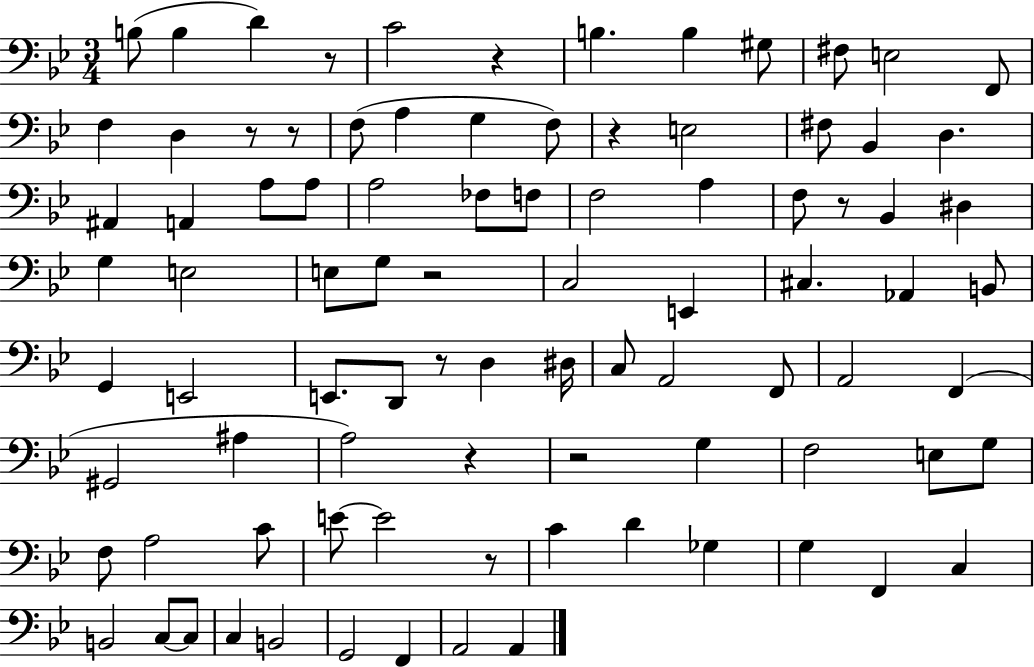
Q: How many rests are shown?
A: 11